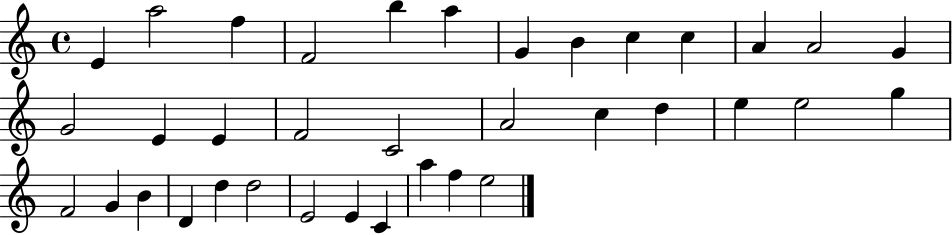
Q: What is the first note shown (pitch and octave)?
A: E4